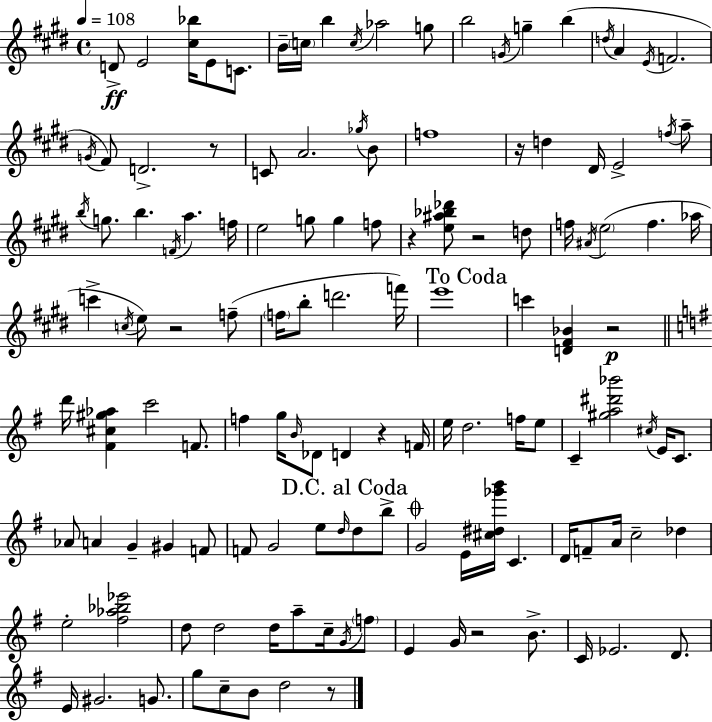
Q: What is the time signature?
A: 4/4